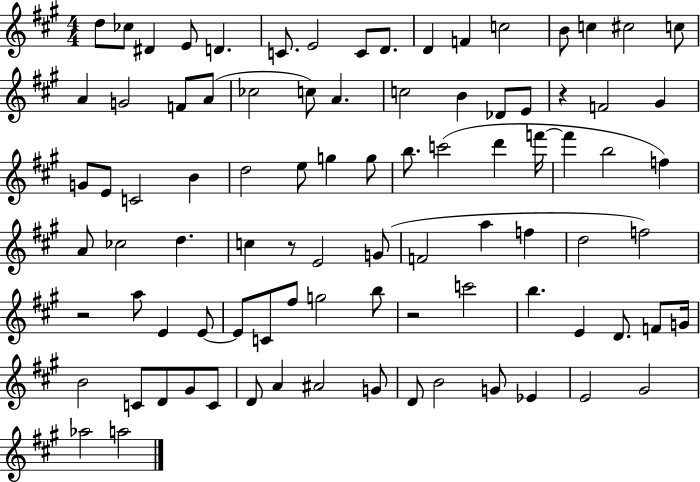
D5/e Cb5/e D#4/q E4/e D4/q. C4/e. E4/h C4/e D4/e. D4/q F4/q C5/h B4/e C5/q C#5/h C5/e A4/q G4/h F4/e A4/e Cb5/h C5/e A4/q. C5/h B4/q Db4/e E4/e R/q F4/h G#4/q G4/e E4/e C4/h B4/q D5/h E5/e G5/q G5/e B5/e. C6/h D6/q F6/s F6/q B5/h F5/q A4/e Cb5/h D5/q. C5/q R/e E4/h G4/e F4/h A5/q F5/q D5/h F5/h R/h A5/e E4/q E4/e E4/e C4/e F#5/e G5/h B5/e R/h C6/h B5/q. E4/q D4/e. F4/e G4/s B4/h C4/e D4/e G#4/e C4/e D4/e A4/q A#4/h G4/e D4/e B4/h G4/e Eb4/q E4/h G#4/h Ab5/h A5/h